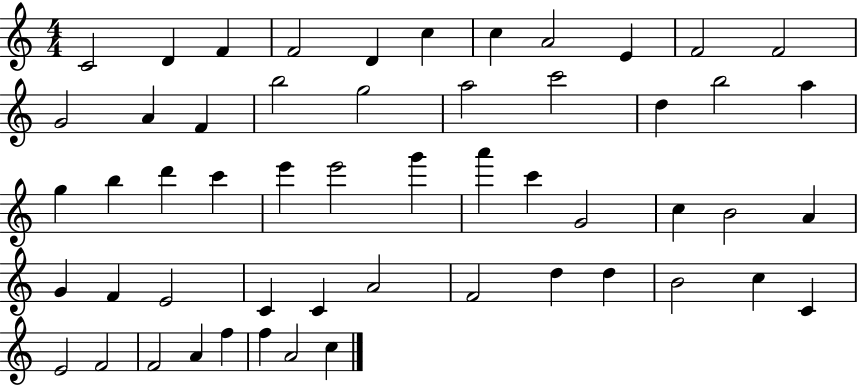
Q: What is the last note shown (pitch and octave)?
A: C5